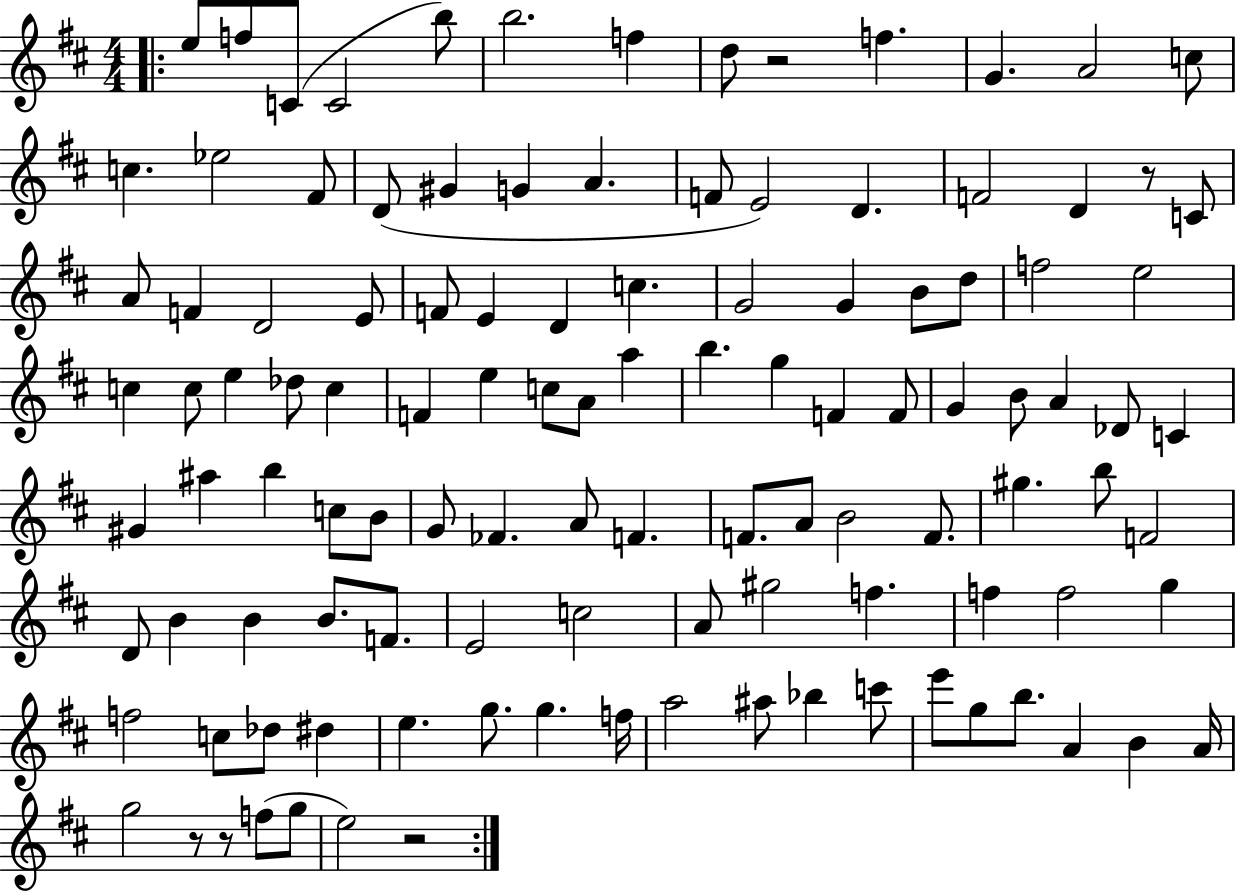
E5/e F5/e C4/e C4/h B5/e B5/h. F5/q D5/e R/h F5/q. G4/q. A4/h C5/e C5/q. Eb5/h F#4/e D4/e G#4/q G4/q A4/q. F4/e E4/h D4/q. F4/h D4/q R/e C4/e A4/e F4/q D4/h E4/e F4/e E4/q D4/q C5/q. G4/h G4/q B4/e D5/e F5/h E5/h C5/q C5/e E5/q Db5/e C5/q F4/q E5/q C5/e A4/e A5/q B5/q. G5/q F4/q F4/e G4/q B4/e A4/q Db4/e C4/q G#4/q A#5/q B5/q C5/e B4/e G4/e Fb4/q. A4/e F4/q. F4/e. A4/e B4/h F4/e. G#5/q. B5/e F4/h D4/e B4/q B4/q B4/e. F4/e. E4/h C5/h A4/e G#5/h F5/q. F5/q F5/h G5/q F5/h C5/e Db5/e D#5/q E5/q. G5/e. G5/q. F5/s A5/h A#5/e Bb5/q C6/e E6/e G5/e B5/e. A4/q B4/q A4/s G5/h R/e R/e F5/e G5/e E5/h R/h